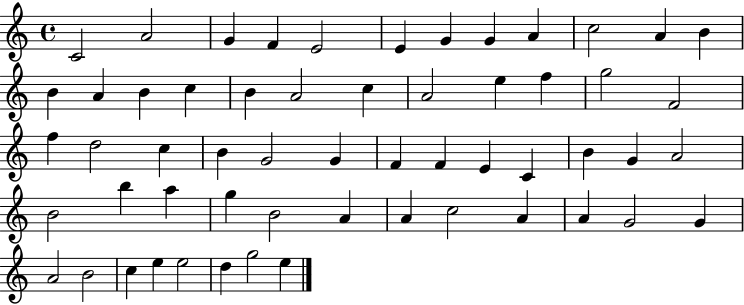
X:1
T:
M:C
L:1/8
K:C
C4 A4 | G2 F2 E4 | E2 G2 G2 A2 | c4 A2 B2 |
B2 A2 B2 c2 | B2 A4 c2 | A4 e2 f2 | g4 F4 |
f2 d4 c2 | B2 G4 G2 | F2 F2 E2 C2 | B2 G2 A4 |
B4 b2 a2 | g2 B4 A2 | A2 c4 A2 | A2 G4 G2 |
A4 B4 | c2 e2 e4 | d2 g4 e2 |]